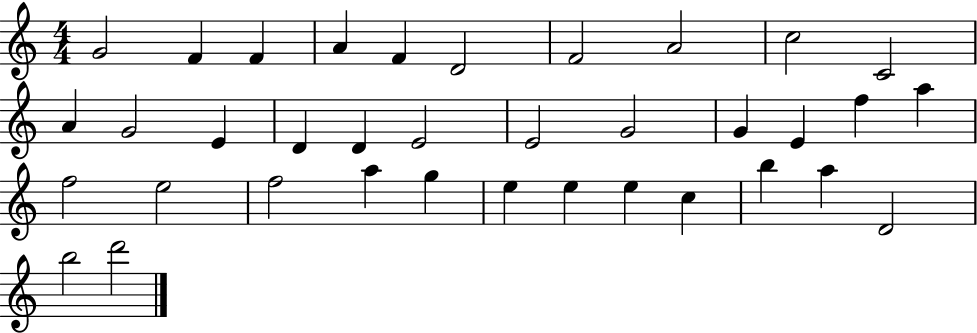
{
  \clef treble
  \numericTimeSignature
  \time 4/4
  \key c \major
  g'2 f'4 f'4 | a'4 f'4 d'2 | f'2 a'2 | c''2 c'2 | \break a'4 g'2 e'4 | d'4 d'4 e'2 | e'2 g'2 | g'4 e'4 f''4 a''4 | \break f''2 e''2 | f''2 a''4 g''4 | e''4 e''4 e''4 c''4 | b''4 a''4 d'2 | \break b''2 d'''2 | \bar "|."
}